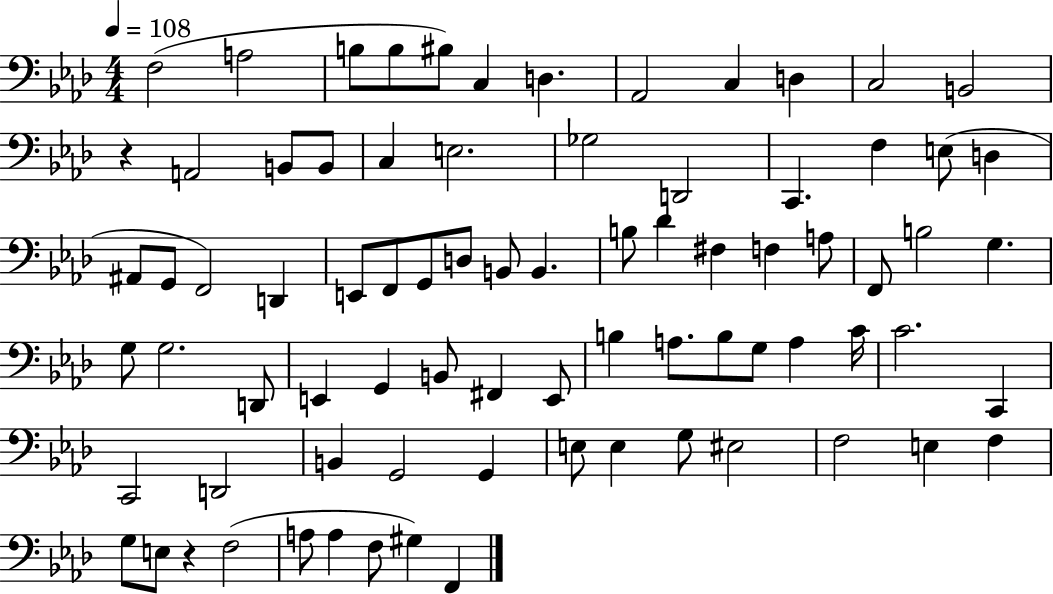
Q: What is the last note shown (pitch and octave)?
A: F2